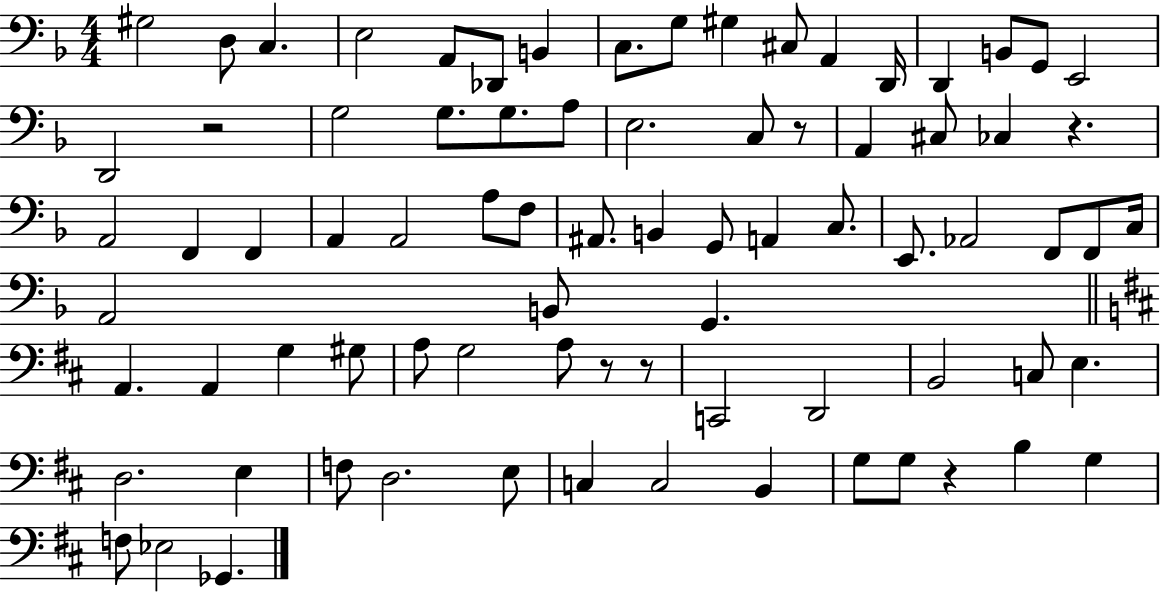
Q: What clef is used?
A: bass